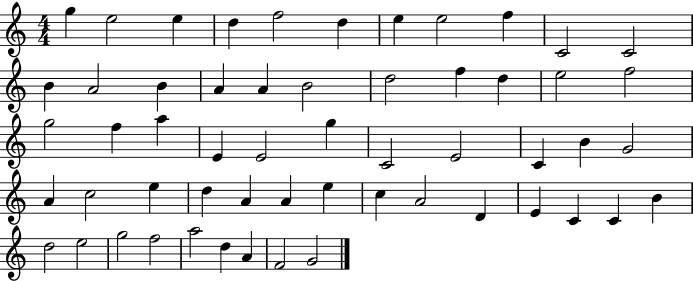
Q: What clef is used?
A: treble